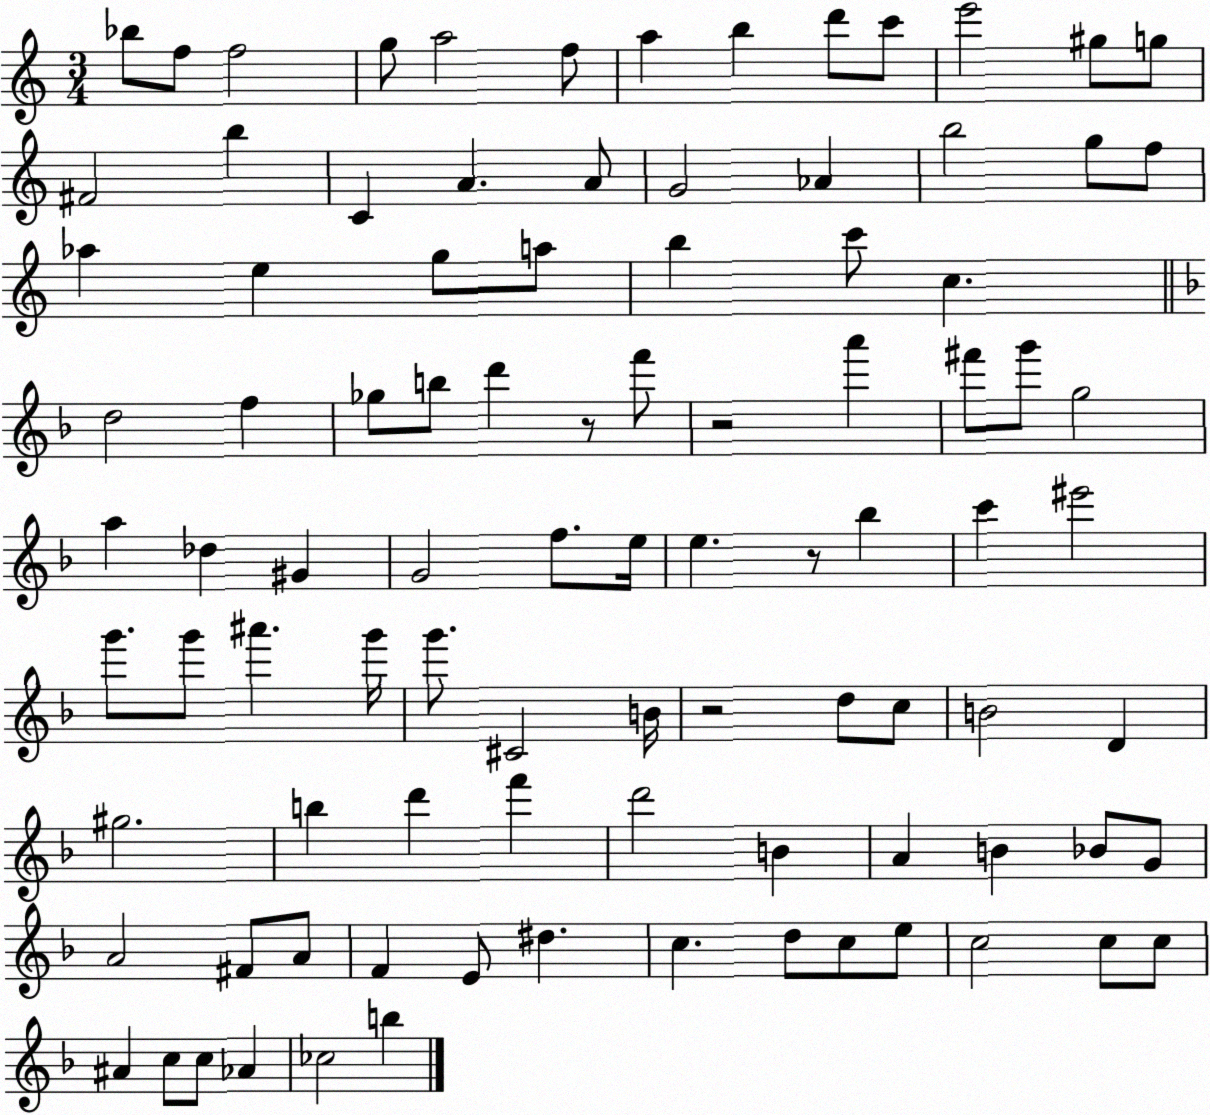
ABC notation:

X:1
T:
M:3/4
L:1/8
K:C
_b f f4 | g a4 f | a2 b2 d' c' | e'4 ^g =g |
^F4 b2 | C2 A3 A | G4 _A2 | b4 g f |
_a2 e2 g =a | b2 c' c3 ||
K:F
d4 f2 | _g =b d'2 z f' | z4 a'2 | ^f' g' g4 |
a2 _d2 ^G2 | G4 f3/2 e/2 | e3 z b2 | c'2 ^e'4 |
g'3/2 g' ^a'3 g'/2 | g'3/2 ^C4 =B/2 | z4 d c | =B4 D2 |
^g6 | =b2 d'2 f'2 | d'4 =B2 | A2 =B2 _B G |
A4 ^F A | F2 E ^d3 | c3 d c e | c4 c c |
^A2 c c _A2 | _c4 =b2 |]